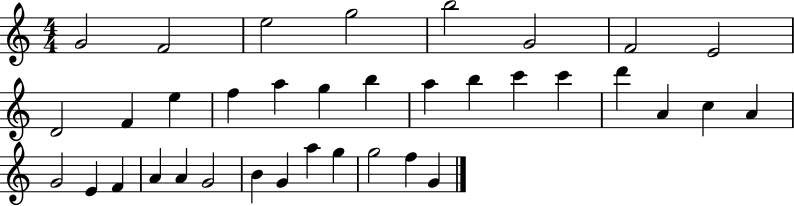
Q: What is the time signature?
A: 4/4